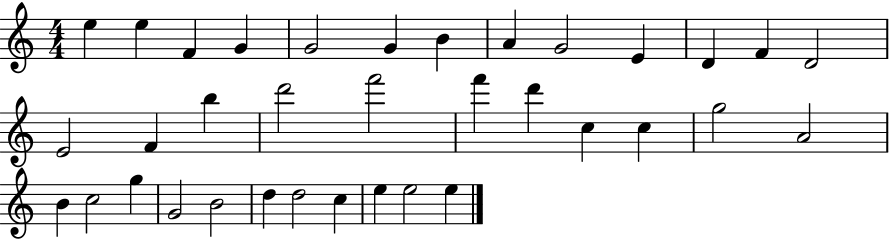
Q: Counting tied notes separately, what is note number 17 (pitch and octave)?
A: D6